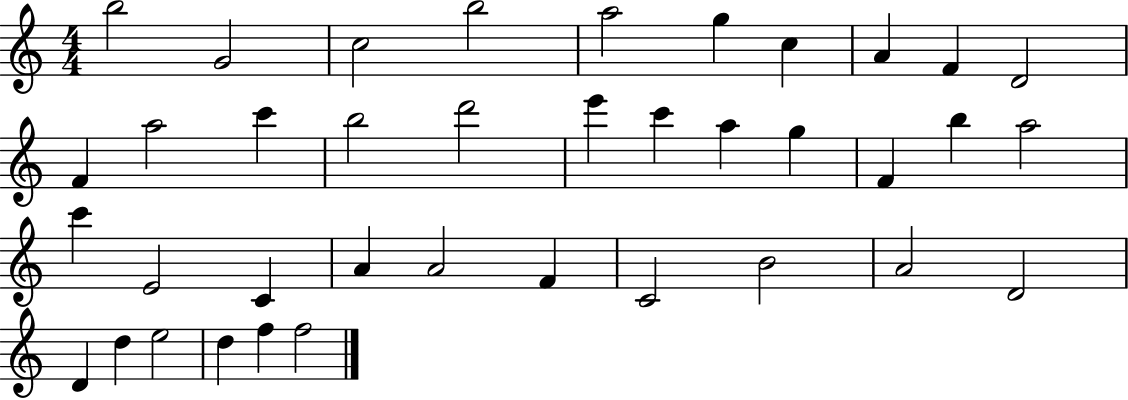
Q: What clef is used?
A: treble